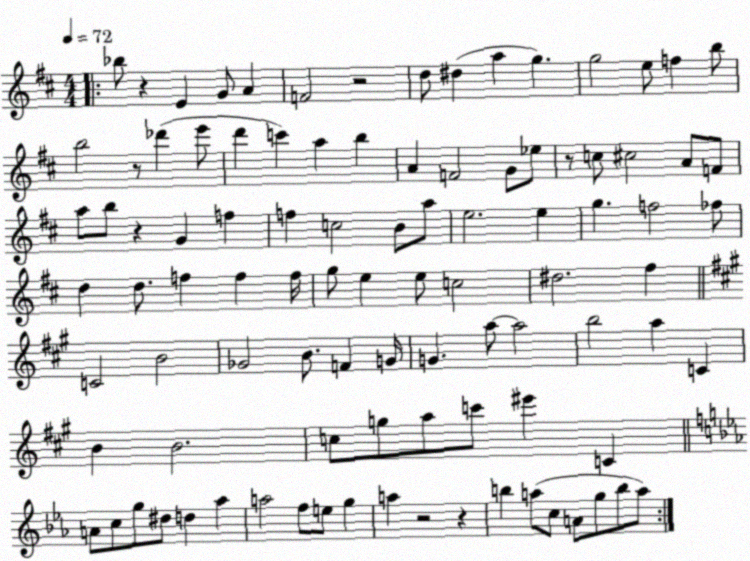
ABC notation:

X:1
T:
M:4/4
L:1/8
Q:1/4=72
K:D
|: _b z2 E2 G A2 | =F4 z4 | d (^d2 a2 g3) | g4 e =f2 b |
b4 z (_d'2 e' | d'2 =c'2) a2 b2 | A2 =F4 G _e | z =c ^c4 A =F |
a b z2 G2 =f2 | =f2 =c4 B a | e6 e2 | g3 =f4 _f |
d2 d3/2 =f2 =f2 =f/2 | g e2 e =c4 | ^d6 f2 ||
K:A
=C4 B4 | _G4 B3/2 =F2 =G/2 | =G3 a- a4 | b4 a2 =C2 |
B2 B6 | =c =g a =c' ^e'2 =C2 ||
K:Eb
=A c g ^d =d2 _a2 | =a4 f =e g2 | =a2 z4 z2 | =b2 (=a c =A g =b =a) :|